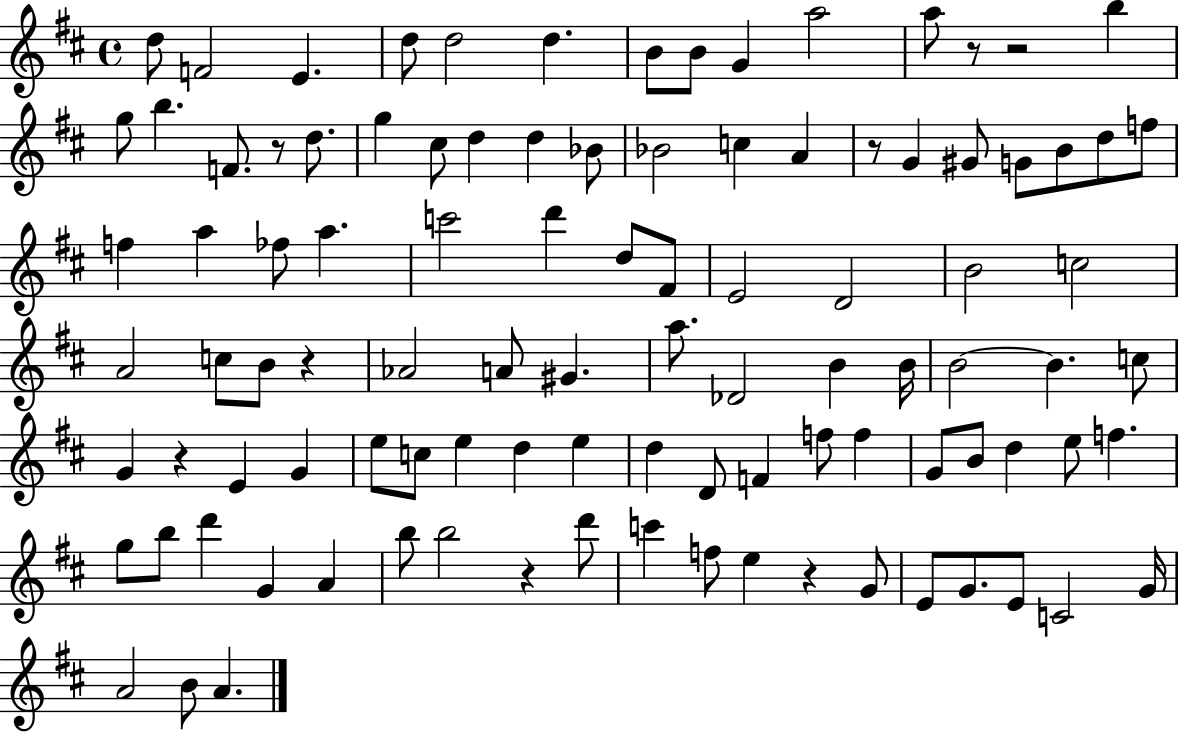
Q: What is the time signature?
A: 4/4